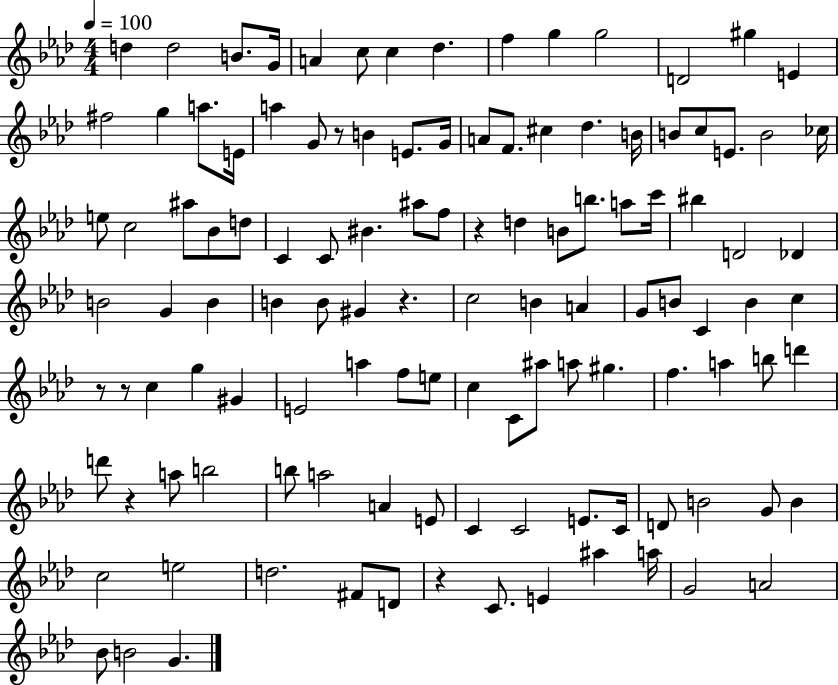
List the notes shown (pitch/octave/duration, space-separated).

D5/q D5/h B4/e. G4/s A4/q C5/e C5/q Db5/q. F5/q G5/q G5/h D4/h G#5/q E4/q F#5/h G5/q A5/e. E4/s A5/q G4/e R/e B4/q E4/e. G4/s A4/e F4/e. C#5/q Db5/q. B4/s B4/e C5/e E4/e. B4/h Cb5/s E5/e C5/h A#5/e Bb4/e D5/e C4/q C4/e B#4/q. A#5/e F5/e R/q D5/q B4/e B5/e. A5/e C6/s B#5/q D4/h Db4/q B4/h G4/q B4/q B4/q B4/e G#4/q R/q. C5/h B4/q A4/q G4/e B4/e C4/q B4/q C5/q R/e R/e C5/q G5/q G#4/q E4/h A5/q F5/e E5/e C5/q C4/e A#5/e A5/e G#5/q. F5/q. A5/q B5/e D6/q D6/e R/q A5/e B5/h B5/e A5/h A4/q E4/e C4/q C4/h E4/e. C4/s D4/e B4/h G4/e B4/q C5/h E5/h D5/h. F#4/e D4/e R/q C4/e. E4/q A#5/q A5/s G4/h A4/h Bb4/e B4/h G4/q.